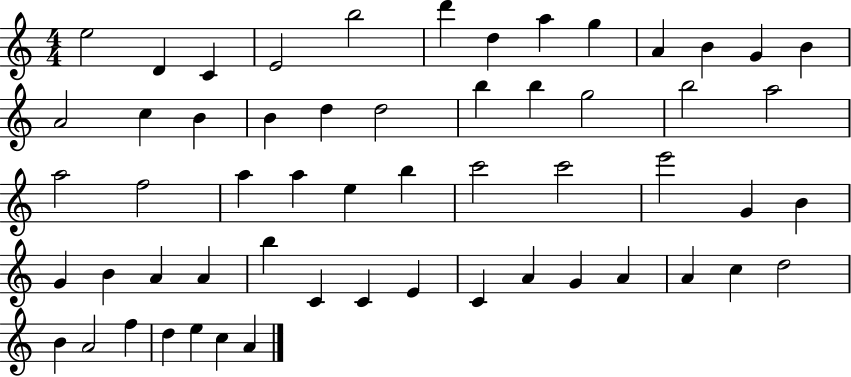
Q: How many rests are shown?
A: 0